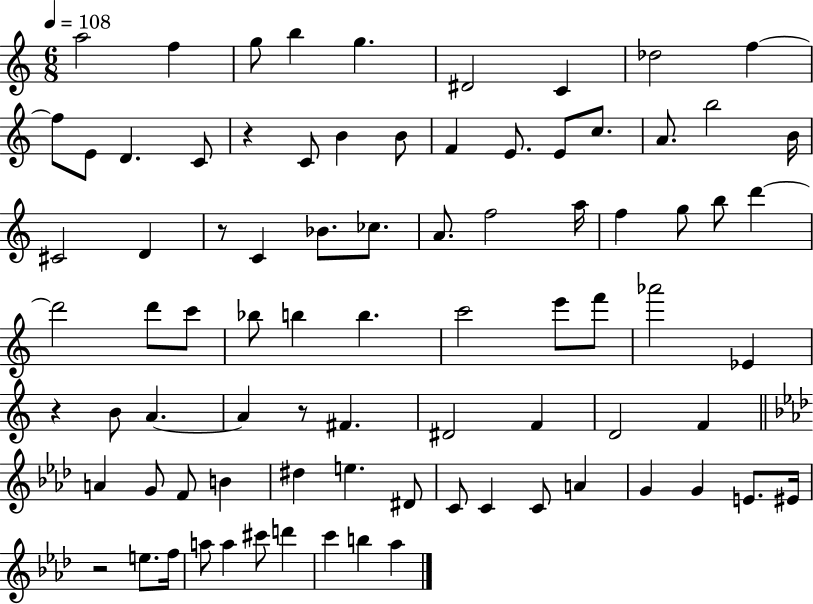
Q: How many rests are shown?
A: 5